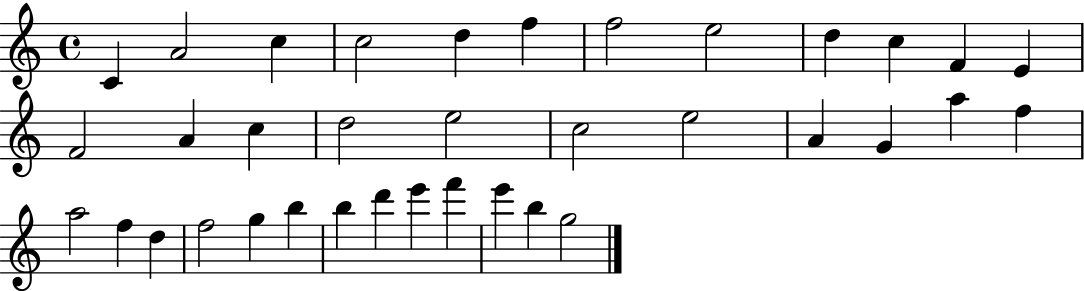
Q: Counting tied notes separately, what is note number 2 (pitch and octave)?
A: A4